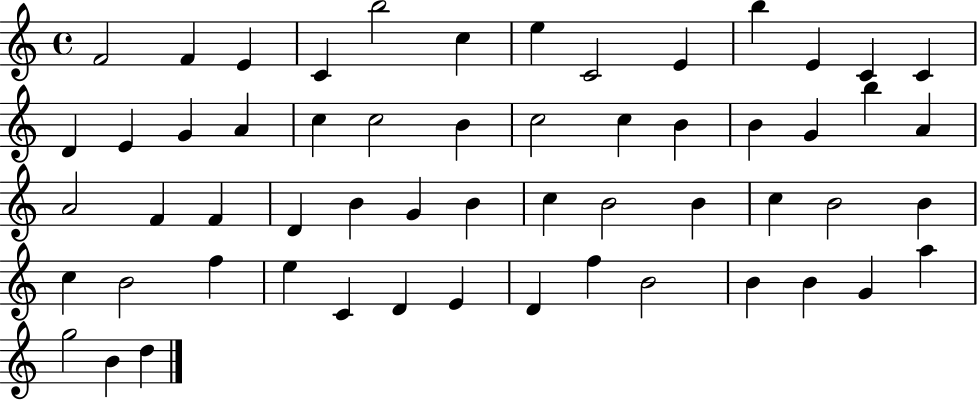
F4/h F4/q E4/q C4/q B5/h C5/q E5/q C4/h E4/q B5/q E4/q C4/q C4/q D4/q E4/q G4/q A4/q C5/q C5/h B4/q C5/h C5/q B4/q B4/q G4/q B5/q A4/q A4/h F4/q F4/q D4/q B4/q G4/q B4/q C5/q B4/h B4/q C5/q B4/h B4/q C5/q B4/h F5/q E5/q C4/q D4/q E4/q D4/q F5/q B4/h B4/q B4/q G4/q A5/q G5/h B4/q D5/q